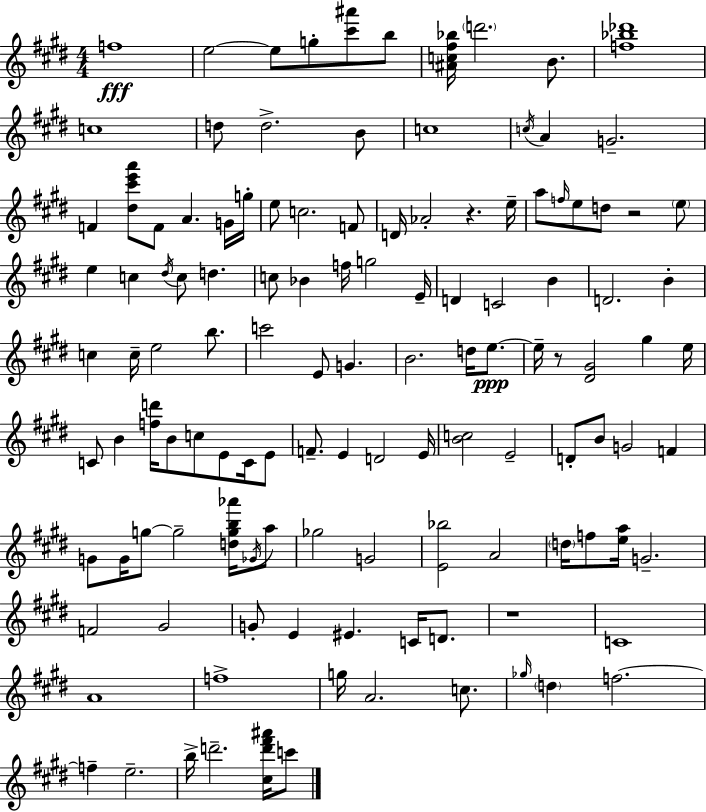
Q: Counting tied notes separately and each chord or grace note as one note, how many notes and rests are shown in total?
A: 123